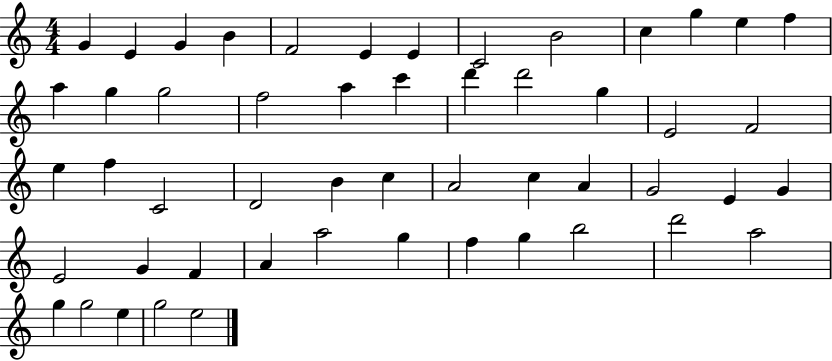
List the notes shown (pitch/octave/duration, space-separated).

G4/q E4/q G4/q B4/q F4/h E4/q E4/q C4/h B4/h C5/q G5/q E5/q F5/q A5/q G5/q G5/h F5/h A5/q C6/q D6/q D6/h G5/q E4/h F4/h E5/q F5/q C4/h D4/h B4/q C5/q A4/h C5/q A4/q G4/h E4/q G4/q E4/h G4/q F4/q A4/q A5/h G5/q F5/q G5/q B5/h D6/h A5/h G5/q G5/h E5/q G5/h E5/h